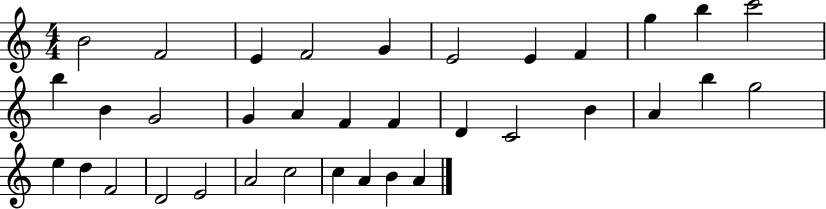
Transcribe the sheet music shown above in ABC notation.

X:1
T:
M:4/4
L:1/8
K:C
B4 F4 | E2 F4 G2 | E4 E2 F2 | g2 b2 c'4 |
b2 B2 G4 | G2 A2 F2 F2 | D2 C4 B2 | A2 b2 g4 |
e2 d2 F4 | D4 E4 | A4 c4 | c2 A2 B2 A2 |]